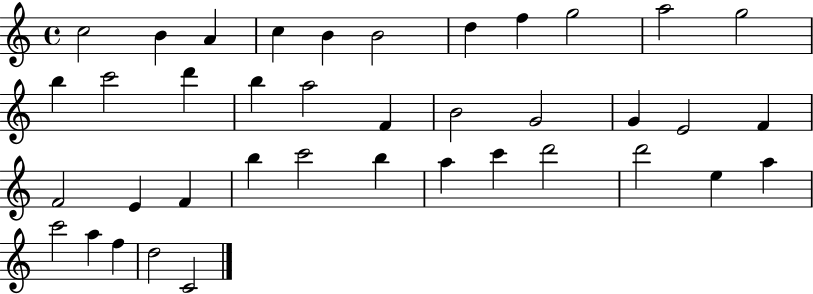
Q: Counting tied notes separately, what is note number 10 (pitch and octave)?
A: A5